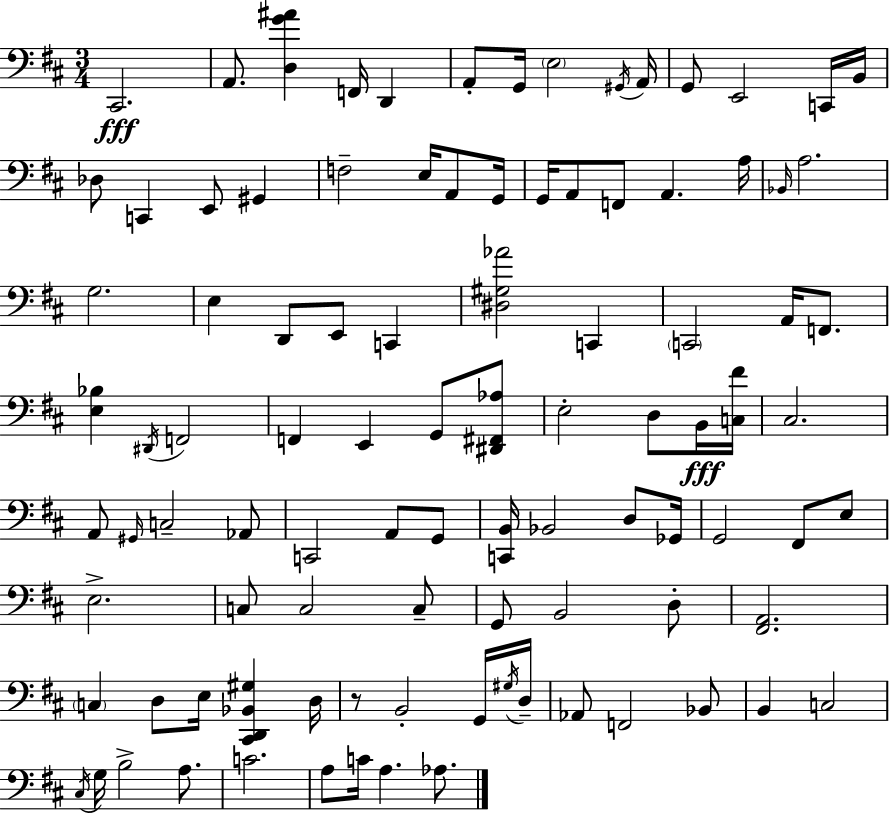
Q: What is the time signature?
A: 3/4